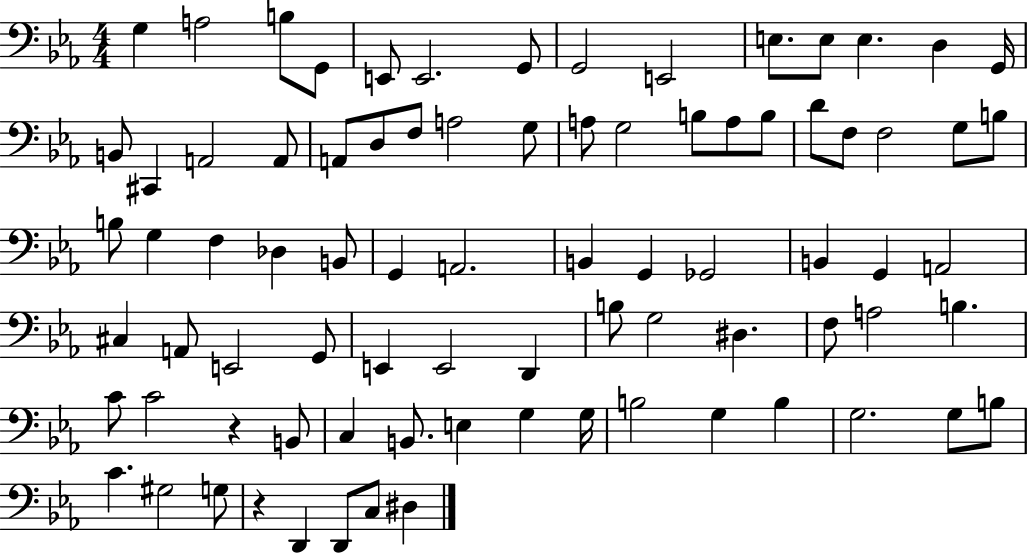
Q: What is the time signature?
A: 4/4